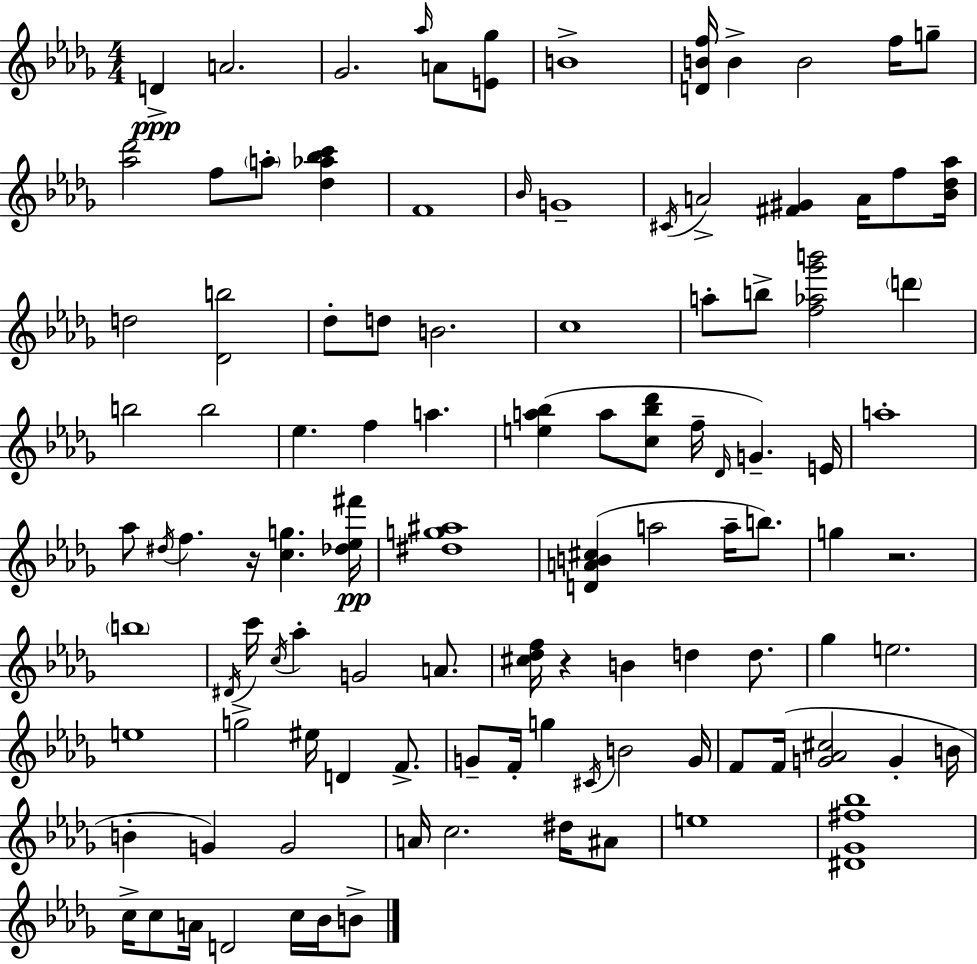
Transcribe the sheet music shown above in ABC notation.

X:1
T:
M:4/4
L:1/8
K:Bbm
!ppp!!accent!=D2 =A6 | G6 {a/2} =A [=Eg] | !accent!=B8 | [=D=Bf]/2 !accent!=B2 =B4 f/2 !tenuto!=g |
[ad']4 f .=a [d_abc']2 | F8 | {B/2} !tenuto!=G8 | {/^C/2} !accent!=A4 [^F^G]2 =A/2 =f [Bd_a]/2 |
=d4 [_D=b]4 | .d =d =B6 | c8 | .=a !accent!=b [f_ag'=b']4 =d'2 |
=b4 =b4 | e3 f2 =a3 | ([=e=ab]2 =a [cbd'] !tenuto!f/2 {D/2} !tenuto!=G3) =E/2 | .=a8 |
a {/^d/2} f3 z/2 [c=g]3 !pp![_de^f']/2 | [^d=g^a]8 | ([=D=A=B^c]2 =a4 !tenuto!=a/2 =b3/2) | =g2 z6 |
=b8 | {/^D/2} c'/2 {/c/2} .a2 =G4 =A3/2 | [^cdf]/2 z2 =B2 =d2 =d3/2 | g2 =e6 |
=e8 | !accent!=g4 ^e/2 =D2 !accent!F3/2 | !tenuto!=G .F/2 =g2 {/^C/2} =B4 =G/2 | F (F/2 [=GA^c]4 .=G2 =B/2 |
.=B2 =G2) =G4 | =A/2 c6 ^d/2 ^A | =e8 | [^DG^fb]8 |
!accent!c/2 c =A/2 =D4 c/2 B/2 !accent!=B |]